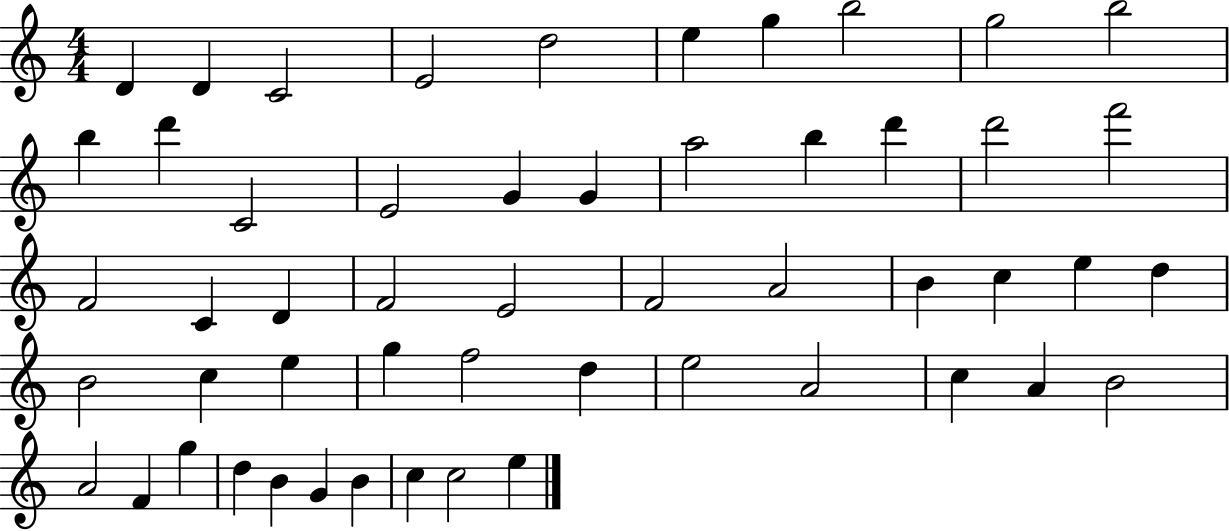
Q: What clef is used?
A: treble